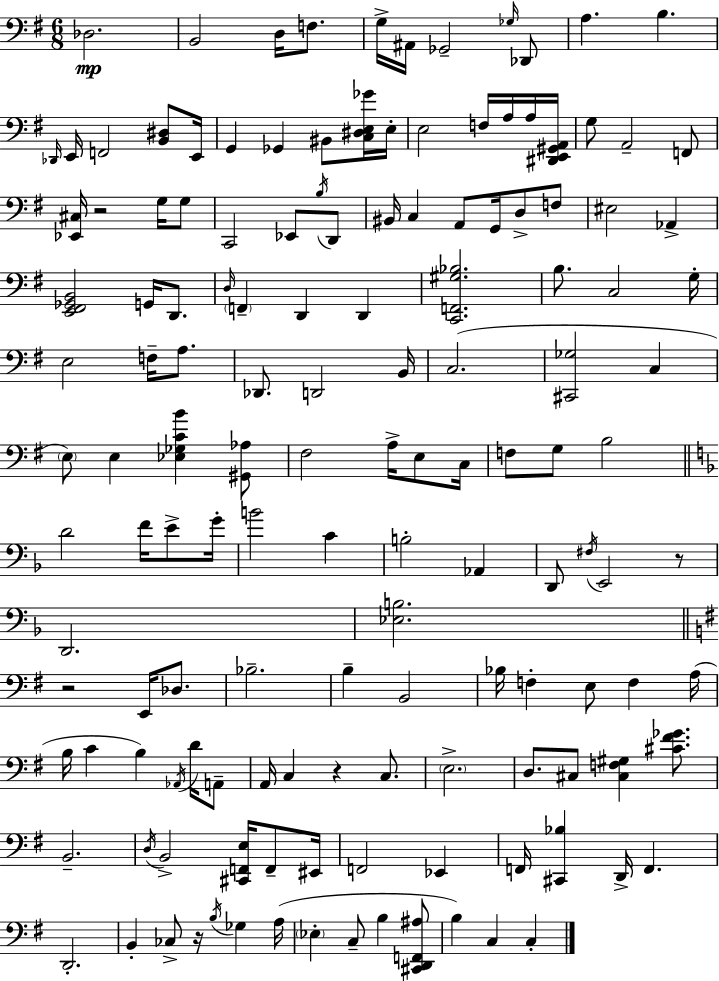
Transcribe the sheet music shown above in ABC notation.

X:1
T:
M:6/8
L:1/8
K:Em clef=bass
!mp!_D,6 | B,,4 D,/2 =F,3/2 | !accent!G,/2 ^A,,/2 !tenuto!_G,,4 {_G,/2} _D,, | A,3 B,3 |
{_D,,/2} E,,/2 =F,,4 [B,,^D,] E,,/2 | G,,2 _G,,2 ^B,, [C,^D,E,_G]/2 .E,/2 | E,4 =F,/2 A,/2 A,/2 [^D,,E,,^G,,A,,]/2 | G, !tenuto!A,,4 =F,, |
[_E,,^C,]/2 z4 G,/2 G, | C,,4 _E,, {/B,/2} D,, | ^B,,/2 C,2 A,, G,,/2 !accent!D, =F, | ^E,4 !accent!_A,,2 |
[E,,F,,_G,,B,,]4 =G,,/2 D,,3/2 | {D,/2} !tenuto!=F,,2 D,,2 D,,2 | [C,,=F,,^G,_B,]6 | B,3/2 C,4 .G,/2 |
E,4 !tenuto!=F,/2 A,3/2 | _D,,3/2 =D,,4 B,,/2 | (C,6 | [^C,,_G,]4 =C,2 |
E,) E,2 [_E,_G,CB]2 [^G,,_A,] | F,4 !accent!A,/2 E, C,/2 | =F, G, B,4 ||
K:Dm clef=bass
D4 F/2 !accent!E .G/2 | =B4 C2 | .=B,4 _A,,2 | D,, {/^F,/2} E,,4 z |
D,,6 | [_E,=B,]6 ||
K:G clef=bass
z4 E,,/2 _D,3/2 | !tenuto!_B,6 | !tenuto!B,2 B,,4 | _B,/2 .=F,2 E, =F,2 (A,/2 |
B,/2 C2 B,2) {/_A,,/2} D/2 !tenuto!=A,, | A,,/2 C,2 z2 C,3/2 | !accent!E,6 | D,3/2 ^C, [^C,=F,^G,]2 [^C^F_G]3/2 |
!tenuto!B,,6 | {/D,/2} !accent!B,,4 [^C,,=F,,E,]/2 !tenuto!=F,, ^E,,/2 | =F,,4 _E,,2 | =F,,/2 [^C,,_B,]2 !accent!D,,/2 =F,,3 |
.D,,6 | .B,,2 !accent!_C, z/2 {/B,/2} _G,2 (A,/2 | ._E,2 !tenuto!C, B,2 [^C,,D,,=F,,^A,] | B,2) C,2 .C,2 |]